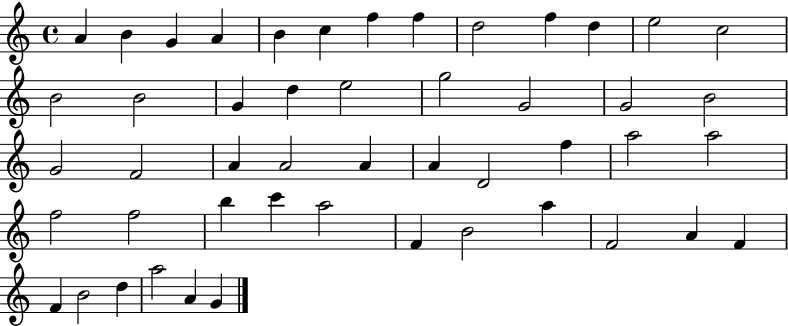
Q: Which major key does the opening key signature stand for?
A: C major